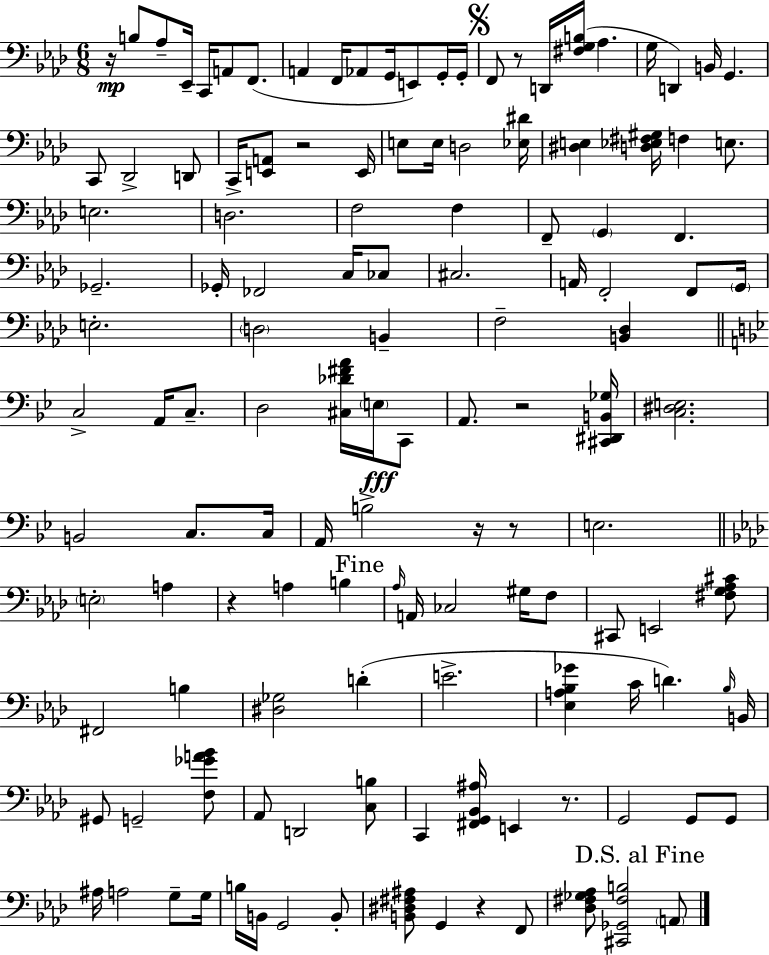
R/s B3/e Ab3/e Eb2/s C2/s A2/e F2/e. A2/q F2/s Ab2/e G2/s E2/e G2/s G2/s F2/e R/e D2/s [F#3,G3,B3]/s Ab3/q. G3/s D2/q B2/s G2/q. C2/e Db2/h D2/e C2/s [E2,A2]/e R/h E2/s E3/e E3/s D3/h [Eb3,D#4]/s [D#3,E3]/q [D3,Eb3,F#3,G#3]/s F3/q E3/e. E3/h. D3/h. F3/h F3/q F2/e G2/q F2/q. Gb2/h. Gb2/s Fb2/h C3/s Cb3/e C#3/h. A2/s F2/h F2/e G2/s E3/h. D3/h B2/q F3/h [B2,Db3]/q C3/h A2/s C3/e. D3/h [C#3,Db4,F#4,A4]/s E3/s C2/e A2/e. R/h [C#2,D#2,B2,Gb3]/s [C3,D#3,E3]/h. B2/h C3/e. C3/s A2/s B3/h R/s R/e E3/h. E3/h A3/q R/q A3/q B3/q {Ab3/s} A2/s Cb3/h G#3/s F3/e C#2/e E2/h [F#3,G3,Ab3,C#4]/e F#2/h B3/q [D#3,Gb3]/h D4/q E4/h. [Eb3,A3,Bb3,Gb4]/q C4/s D4/q. {Bb3/s} B2/s G#2/e G2/h [F3,Gb4,A4,Bb4]/e Ab2/e D2/h [C3,B3]/e C2/q [F#2,G2,Bb2,A#3]/s E2/q R/e. G2/h G2/e G2/e A#3/s A3/h G3/e G3/s B3/s B2/s G2/h B2/e [B2,D#3,F#3,A#3]/e G2/q R/q F2/e [Db3,F#3,Gb3,Ab3]/e [C#2,Gb2,F#3,B3]/h A2/e